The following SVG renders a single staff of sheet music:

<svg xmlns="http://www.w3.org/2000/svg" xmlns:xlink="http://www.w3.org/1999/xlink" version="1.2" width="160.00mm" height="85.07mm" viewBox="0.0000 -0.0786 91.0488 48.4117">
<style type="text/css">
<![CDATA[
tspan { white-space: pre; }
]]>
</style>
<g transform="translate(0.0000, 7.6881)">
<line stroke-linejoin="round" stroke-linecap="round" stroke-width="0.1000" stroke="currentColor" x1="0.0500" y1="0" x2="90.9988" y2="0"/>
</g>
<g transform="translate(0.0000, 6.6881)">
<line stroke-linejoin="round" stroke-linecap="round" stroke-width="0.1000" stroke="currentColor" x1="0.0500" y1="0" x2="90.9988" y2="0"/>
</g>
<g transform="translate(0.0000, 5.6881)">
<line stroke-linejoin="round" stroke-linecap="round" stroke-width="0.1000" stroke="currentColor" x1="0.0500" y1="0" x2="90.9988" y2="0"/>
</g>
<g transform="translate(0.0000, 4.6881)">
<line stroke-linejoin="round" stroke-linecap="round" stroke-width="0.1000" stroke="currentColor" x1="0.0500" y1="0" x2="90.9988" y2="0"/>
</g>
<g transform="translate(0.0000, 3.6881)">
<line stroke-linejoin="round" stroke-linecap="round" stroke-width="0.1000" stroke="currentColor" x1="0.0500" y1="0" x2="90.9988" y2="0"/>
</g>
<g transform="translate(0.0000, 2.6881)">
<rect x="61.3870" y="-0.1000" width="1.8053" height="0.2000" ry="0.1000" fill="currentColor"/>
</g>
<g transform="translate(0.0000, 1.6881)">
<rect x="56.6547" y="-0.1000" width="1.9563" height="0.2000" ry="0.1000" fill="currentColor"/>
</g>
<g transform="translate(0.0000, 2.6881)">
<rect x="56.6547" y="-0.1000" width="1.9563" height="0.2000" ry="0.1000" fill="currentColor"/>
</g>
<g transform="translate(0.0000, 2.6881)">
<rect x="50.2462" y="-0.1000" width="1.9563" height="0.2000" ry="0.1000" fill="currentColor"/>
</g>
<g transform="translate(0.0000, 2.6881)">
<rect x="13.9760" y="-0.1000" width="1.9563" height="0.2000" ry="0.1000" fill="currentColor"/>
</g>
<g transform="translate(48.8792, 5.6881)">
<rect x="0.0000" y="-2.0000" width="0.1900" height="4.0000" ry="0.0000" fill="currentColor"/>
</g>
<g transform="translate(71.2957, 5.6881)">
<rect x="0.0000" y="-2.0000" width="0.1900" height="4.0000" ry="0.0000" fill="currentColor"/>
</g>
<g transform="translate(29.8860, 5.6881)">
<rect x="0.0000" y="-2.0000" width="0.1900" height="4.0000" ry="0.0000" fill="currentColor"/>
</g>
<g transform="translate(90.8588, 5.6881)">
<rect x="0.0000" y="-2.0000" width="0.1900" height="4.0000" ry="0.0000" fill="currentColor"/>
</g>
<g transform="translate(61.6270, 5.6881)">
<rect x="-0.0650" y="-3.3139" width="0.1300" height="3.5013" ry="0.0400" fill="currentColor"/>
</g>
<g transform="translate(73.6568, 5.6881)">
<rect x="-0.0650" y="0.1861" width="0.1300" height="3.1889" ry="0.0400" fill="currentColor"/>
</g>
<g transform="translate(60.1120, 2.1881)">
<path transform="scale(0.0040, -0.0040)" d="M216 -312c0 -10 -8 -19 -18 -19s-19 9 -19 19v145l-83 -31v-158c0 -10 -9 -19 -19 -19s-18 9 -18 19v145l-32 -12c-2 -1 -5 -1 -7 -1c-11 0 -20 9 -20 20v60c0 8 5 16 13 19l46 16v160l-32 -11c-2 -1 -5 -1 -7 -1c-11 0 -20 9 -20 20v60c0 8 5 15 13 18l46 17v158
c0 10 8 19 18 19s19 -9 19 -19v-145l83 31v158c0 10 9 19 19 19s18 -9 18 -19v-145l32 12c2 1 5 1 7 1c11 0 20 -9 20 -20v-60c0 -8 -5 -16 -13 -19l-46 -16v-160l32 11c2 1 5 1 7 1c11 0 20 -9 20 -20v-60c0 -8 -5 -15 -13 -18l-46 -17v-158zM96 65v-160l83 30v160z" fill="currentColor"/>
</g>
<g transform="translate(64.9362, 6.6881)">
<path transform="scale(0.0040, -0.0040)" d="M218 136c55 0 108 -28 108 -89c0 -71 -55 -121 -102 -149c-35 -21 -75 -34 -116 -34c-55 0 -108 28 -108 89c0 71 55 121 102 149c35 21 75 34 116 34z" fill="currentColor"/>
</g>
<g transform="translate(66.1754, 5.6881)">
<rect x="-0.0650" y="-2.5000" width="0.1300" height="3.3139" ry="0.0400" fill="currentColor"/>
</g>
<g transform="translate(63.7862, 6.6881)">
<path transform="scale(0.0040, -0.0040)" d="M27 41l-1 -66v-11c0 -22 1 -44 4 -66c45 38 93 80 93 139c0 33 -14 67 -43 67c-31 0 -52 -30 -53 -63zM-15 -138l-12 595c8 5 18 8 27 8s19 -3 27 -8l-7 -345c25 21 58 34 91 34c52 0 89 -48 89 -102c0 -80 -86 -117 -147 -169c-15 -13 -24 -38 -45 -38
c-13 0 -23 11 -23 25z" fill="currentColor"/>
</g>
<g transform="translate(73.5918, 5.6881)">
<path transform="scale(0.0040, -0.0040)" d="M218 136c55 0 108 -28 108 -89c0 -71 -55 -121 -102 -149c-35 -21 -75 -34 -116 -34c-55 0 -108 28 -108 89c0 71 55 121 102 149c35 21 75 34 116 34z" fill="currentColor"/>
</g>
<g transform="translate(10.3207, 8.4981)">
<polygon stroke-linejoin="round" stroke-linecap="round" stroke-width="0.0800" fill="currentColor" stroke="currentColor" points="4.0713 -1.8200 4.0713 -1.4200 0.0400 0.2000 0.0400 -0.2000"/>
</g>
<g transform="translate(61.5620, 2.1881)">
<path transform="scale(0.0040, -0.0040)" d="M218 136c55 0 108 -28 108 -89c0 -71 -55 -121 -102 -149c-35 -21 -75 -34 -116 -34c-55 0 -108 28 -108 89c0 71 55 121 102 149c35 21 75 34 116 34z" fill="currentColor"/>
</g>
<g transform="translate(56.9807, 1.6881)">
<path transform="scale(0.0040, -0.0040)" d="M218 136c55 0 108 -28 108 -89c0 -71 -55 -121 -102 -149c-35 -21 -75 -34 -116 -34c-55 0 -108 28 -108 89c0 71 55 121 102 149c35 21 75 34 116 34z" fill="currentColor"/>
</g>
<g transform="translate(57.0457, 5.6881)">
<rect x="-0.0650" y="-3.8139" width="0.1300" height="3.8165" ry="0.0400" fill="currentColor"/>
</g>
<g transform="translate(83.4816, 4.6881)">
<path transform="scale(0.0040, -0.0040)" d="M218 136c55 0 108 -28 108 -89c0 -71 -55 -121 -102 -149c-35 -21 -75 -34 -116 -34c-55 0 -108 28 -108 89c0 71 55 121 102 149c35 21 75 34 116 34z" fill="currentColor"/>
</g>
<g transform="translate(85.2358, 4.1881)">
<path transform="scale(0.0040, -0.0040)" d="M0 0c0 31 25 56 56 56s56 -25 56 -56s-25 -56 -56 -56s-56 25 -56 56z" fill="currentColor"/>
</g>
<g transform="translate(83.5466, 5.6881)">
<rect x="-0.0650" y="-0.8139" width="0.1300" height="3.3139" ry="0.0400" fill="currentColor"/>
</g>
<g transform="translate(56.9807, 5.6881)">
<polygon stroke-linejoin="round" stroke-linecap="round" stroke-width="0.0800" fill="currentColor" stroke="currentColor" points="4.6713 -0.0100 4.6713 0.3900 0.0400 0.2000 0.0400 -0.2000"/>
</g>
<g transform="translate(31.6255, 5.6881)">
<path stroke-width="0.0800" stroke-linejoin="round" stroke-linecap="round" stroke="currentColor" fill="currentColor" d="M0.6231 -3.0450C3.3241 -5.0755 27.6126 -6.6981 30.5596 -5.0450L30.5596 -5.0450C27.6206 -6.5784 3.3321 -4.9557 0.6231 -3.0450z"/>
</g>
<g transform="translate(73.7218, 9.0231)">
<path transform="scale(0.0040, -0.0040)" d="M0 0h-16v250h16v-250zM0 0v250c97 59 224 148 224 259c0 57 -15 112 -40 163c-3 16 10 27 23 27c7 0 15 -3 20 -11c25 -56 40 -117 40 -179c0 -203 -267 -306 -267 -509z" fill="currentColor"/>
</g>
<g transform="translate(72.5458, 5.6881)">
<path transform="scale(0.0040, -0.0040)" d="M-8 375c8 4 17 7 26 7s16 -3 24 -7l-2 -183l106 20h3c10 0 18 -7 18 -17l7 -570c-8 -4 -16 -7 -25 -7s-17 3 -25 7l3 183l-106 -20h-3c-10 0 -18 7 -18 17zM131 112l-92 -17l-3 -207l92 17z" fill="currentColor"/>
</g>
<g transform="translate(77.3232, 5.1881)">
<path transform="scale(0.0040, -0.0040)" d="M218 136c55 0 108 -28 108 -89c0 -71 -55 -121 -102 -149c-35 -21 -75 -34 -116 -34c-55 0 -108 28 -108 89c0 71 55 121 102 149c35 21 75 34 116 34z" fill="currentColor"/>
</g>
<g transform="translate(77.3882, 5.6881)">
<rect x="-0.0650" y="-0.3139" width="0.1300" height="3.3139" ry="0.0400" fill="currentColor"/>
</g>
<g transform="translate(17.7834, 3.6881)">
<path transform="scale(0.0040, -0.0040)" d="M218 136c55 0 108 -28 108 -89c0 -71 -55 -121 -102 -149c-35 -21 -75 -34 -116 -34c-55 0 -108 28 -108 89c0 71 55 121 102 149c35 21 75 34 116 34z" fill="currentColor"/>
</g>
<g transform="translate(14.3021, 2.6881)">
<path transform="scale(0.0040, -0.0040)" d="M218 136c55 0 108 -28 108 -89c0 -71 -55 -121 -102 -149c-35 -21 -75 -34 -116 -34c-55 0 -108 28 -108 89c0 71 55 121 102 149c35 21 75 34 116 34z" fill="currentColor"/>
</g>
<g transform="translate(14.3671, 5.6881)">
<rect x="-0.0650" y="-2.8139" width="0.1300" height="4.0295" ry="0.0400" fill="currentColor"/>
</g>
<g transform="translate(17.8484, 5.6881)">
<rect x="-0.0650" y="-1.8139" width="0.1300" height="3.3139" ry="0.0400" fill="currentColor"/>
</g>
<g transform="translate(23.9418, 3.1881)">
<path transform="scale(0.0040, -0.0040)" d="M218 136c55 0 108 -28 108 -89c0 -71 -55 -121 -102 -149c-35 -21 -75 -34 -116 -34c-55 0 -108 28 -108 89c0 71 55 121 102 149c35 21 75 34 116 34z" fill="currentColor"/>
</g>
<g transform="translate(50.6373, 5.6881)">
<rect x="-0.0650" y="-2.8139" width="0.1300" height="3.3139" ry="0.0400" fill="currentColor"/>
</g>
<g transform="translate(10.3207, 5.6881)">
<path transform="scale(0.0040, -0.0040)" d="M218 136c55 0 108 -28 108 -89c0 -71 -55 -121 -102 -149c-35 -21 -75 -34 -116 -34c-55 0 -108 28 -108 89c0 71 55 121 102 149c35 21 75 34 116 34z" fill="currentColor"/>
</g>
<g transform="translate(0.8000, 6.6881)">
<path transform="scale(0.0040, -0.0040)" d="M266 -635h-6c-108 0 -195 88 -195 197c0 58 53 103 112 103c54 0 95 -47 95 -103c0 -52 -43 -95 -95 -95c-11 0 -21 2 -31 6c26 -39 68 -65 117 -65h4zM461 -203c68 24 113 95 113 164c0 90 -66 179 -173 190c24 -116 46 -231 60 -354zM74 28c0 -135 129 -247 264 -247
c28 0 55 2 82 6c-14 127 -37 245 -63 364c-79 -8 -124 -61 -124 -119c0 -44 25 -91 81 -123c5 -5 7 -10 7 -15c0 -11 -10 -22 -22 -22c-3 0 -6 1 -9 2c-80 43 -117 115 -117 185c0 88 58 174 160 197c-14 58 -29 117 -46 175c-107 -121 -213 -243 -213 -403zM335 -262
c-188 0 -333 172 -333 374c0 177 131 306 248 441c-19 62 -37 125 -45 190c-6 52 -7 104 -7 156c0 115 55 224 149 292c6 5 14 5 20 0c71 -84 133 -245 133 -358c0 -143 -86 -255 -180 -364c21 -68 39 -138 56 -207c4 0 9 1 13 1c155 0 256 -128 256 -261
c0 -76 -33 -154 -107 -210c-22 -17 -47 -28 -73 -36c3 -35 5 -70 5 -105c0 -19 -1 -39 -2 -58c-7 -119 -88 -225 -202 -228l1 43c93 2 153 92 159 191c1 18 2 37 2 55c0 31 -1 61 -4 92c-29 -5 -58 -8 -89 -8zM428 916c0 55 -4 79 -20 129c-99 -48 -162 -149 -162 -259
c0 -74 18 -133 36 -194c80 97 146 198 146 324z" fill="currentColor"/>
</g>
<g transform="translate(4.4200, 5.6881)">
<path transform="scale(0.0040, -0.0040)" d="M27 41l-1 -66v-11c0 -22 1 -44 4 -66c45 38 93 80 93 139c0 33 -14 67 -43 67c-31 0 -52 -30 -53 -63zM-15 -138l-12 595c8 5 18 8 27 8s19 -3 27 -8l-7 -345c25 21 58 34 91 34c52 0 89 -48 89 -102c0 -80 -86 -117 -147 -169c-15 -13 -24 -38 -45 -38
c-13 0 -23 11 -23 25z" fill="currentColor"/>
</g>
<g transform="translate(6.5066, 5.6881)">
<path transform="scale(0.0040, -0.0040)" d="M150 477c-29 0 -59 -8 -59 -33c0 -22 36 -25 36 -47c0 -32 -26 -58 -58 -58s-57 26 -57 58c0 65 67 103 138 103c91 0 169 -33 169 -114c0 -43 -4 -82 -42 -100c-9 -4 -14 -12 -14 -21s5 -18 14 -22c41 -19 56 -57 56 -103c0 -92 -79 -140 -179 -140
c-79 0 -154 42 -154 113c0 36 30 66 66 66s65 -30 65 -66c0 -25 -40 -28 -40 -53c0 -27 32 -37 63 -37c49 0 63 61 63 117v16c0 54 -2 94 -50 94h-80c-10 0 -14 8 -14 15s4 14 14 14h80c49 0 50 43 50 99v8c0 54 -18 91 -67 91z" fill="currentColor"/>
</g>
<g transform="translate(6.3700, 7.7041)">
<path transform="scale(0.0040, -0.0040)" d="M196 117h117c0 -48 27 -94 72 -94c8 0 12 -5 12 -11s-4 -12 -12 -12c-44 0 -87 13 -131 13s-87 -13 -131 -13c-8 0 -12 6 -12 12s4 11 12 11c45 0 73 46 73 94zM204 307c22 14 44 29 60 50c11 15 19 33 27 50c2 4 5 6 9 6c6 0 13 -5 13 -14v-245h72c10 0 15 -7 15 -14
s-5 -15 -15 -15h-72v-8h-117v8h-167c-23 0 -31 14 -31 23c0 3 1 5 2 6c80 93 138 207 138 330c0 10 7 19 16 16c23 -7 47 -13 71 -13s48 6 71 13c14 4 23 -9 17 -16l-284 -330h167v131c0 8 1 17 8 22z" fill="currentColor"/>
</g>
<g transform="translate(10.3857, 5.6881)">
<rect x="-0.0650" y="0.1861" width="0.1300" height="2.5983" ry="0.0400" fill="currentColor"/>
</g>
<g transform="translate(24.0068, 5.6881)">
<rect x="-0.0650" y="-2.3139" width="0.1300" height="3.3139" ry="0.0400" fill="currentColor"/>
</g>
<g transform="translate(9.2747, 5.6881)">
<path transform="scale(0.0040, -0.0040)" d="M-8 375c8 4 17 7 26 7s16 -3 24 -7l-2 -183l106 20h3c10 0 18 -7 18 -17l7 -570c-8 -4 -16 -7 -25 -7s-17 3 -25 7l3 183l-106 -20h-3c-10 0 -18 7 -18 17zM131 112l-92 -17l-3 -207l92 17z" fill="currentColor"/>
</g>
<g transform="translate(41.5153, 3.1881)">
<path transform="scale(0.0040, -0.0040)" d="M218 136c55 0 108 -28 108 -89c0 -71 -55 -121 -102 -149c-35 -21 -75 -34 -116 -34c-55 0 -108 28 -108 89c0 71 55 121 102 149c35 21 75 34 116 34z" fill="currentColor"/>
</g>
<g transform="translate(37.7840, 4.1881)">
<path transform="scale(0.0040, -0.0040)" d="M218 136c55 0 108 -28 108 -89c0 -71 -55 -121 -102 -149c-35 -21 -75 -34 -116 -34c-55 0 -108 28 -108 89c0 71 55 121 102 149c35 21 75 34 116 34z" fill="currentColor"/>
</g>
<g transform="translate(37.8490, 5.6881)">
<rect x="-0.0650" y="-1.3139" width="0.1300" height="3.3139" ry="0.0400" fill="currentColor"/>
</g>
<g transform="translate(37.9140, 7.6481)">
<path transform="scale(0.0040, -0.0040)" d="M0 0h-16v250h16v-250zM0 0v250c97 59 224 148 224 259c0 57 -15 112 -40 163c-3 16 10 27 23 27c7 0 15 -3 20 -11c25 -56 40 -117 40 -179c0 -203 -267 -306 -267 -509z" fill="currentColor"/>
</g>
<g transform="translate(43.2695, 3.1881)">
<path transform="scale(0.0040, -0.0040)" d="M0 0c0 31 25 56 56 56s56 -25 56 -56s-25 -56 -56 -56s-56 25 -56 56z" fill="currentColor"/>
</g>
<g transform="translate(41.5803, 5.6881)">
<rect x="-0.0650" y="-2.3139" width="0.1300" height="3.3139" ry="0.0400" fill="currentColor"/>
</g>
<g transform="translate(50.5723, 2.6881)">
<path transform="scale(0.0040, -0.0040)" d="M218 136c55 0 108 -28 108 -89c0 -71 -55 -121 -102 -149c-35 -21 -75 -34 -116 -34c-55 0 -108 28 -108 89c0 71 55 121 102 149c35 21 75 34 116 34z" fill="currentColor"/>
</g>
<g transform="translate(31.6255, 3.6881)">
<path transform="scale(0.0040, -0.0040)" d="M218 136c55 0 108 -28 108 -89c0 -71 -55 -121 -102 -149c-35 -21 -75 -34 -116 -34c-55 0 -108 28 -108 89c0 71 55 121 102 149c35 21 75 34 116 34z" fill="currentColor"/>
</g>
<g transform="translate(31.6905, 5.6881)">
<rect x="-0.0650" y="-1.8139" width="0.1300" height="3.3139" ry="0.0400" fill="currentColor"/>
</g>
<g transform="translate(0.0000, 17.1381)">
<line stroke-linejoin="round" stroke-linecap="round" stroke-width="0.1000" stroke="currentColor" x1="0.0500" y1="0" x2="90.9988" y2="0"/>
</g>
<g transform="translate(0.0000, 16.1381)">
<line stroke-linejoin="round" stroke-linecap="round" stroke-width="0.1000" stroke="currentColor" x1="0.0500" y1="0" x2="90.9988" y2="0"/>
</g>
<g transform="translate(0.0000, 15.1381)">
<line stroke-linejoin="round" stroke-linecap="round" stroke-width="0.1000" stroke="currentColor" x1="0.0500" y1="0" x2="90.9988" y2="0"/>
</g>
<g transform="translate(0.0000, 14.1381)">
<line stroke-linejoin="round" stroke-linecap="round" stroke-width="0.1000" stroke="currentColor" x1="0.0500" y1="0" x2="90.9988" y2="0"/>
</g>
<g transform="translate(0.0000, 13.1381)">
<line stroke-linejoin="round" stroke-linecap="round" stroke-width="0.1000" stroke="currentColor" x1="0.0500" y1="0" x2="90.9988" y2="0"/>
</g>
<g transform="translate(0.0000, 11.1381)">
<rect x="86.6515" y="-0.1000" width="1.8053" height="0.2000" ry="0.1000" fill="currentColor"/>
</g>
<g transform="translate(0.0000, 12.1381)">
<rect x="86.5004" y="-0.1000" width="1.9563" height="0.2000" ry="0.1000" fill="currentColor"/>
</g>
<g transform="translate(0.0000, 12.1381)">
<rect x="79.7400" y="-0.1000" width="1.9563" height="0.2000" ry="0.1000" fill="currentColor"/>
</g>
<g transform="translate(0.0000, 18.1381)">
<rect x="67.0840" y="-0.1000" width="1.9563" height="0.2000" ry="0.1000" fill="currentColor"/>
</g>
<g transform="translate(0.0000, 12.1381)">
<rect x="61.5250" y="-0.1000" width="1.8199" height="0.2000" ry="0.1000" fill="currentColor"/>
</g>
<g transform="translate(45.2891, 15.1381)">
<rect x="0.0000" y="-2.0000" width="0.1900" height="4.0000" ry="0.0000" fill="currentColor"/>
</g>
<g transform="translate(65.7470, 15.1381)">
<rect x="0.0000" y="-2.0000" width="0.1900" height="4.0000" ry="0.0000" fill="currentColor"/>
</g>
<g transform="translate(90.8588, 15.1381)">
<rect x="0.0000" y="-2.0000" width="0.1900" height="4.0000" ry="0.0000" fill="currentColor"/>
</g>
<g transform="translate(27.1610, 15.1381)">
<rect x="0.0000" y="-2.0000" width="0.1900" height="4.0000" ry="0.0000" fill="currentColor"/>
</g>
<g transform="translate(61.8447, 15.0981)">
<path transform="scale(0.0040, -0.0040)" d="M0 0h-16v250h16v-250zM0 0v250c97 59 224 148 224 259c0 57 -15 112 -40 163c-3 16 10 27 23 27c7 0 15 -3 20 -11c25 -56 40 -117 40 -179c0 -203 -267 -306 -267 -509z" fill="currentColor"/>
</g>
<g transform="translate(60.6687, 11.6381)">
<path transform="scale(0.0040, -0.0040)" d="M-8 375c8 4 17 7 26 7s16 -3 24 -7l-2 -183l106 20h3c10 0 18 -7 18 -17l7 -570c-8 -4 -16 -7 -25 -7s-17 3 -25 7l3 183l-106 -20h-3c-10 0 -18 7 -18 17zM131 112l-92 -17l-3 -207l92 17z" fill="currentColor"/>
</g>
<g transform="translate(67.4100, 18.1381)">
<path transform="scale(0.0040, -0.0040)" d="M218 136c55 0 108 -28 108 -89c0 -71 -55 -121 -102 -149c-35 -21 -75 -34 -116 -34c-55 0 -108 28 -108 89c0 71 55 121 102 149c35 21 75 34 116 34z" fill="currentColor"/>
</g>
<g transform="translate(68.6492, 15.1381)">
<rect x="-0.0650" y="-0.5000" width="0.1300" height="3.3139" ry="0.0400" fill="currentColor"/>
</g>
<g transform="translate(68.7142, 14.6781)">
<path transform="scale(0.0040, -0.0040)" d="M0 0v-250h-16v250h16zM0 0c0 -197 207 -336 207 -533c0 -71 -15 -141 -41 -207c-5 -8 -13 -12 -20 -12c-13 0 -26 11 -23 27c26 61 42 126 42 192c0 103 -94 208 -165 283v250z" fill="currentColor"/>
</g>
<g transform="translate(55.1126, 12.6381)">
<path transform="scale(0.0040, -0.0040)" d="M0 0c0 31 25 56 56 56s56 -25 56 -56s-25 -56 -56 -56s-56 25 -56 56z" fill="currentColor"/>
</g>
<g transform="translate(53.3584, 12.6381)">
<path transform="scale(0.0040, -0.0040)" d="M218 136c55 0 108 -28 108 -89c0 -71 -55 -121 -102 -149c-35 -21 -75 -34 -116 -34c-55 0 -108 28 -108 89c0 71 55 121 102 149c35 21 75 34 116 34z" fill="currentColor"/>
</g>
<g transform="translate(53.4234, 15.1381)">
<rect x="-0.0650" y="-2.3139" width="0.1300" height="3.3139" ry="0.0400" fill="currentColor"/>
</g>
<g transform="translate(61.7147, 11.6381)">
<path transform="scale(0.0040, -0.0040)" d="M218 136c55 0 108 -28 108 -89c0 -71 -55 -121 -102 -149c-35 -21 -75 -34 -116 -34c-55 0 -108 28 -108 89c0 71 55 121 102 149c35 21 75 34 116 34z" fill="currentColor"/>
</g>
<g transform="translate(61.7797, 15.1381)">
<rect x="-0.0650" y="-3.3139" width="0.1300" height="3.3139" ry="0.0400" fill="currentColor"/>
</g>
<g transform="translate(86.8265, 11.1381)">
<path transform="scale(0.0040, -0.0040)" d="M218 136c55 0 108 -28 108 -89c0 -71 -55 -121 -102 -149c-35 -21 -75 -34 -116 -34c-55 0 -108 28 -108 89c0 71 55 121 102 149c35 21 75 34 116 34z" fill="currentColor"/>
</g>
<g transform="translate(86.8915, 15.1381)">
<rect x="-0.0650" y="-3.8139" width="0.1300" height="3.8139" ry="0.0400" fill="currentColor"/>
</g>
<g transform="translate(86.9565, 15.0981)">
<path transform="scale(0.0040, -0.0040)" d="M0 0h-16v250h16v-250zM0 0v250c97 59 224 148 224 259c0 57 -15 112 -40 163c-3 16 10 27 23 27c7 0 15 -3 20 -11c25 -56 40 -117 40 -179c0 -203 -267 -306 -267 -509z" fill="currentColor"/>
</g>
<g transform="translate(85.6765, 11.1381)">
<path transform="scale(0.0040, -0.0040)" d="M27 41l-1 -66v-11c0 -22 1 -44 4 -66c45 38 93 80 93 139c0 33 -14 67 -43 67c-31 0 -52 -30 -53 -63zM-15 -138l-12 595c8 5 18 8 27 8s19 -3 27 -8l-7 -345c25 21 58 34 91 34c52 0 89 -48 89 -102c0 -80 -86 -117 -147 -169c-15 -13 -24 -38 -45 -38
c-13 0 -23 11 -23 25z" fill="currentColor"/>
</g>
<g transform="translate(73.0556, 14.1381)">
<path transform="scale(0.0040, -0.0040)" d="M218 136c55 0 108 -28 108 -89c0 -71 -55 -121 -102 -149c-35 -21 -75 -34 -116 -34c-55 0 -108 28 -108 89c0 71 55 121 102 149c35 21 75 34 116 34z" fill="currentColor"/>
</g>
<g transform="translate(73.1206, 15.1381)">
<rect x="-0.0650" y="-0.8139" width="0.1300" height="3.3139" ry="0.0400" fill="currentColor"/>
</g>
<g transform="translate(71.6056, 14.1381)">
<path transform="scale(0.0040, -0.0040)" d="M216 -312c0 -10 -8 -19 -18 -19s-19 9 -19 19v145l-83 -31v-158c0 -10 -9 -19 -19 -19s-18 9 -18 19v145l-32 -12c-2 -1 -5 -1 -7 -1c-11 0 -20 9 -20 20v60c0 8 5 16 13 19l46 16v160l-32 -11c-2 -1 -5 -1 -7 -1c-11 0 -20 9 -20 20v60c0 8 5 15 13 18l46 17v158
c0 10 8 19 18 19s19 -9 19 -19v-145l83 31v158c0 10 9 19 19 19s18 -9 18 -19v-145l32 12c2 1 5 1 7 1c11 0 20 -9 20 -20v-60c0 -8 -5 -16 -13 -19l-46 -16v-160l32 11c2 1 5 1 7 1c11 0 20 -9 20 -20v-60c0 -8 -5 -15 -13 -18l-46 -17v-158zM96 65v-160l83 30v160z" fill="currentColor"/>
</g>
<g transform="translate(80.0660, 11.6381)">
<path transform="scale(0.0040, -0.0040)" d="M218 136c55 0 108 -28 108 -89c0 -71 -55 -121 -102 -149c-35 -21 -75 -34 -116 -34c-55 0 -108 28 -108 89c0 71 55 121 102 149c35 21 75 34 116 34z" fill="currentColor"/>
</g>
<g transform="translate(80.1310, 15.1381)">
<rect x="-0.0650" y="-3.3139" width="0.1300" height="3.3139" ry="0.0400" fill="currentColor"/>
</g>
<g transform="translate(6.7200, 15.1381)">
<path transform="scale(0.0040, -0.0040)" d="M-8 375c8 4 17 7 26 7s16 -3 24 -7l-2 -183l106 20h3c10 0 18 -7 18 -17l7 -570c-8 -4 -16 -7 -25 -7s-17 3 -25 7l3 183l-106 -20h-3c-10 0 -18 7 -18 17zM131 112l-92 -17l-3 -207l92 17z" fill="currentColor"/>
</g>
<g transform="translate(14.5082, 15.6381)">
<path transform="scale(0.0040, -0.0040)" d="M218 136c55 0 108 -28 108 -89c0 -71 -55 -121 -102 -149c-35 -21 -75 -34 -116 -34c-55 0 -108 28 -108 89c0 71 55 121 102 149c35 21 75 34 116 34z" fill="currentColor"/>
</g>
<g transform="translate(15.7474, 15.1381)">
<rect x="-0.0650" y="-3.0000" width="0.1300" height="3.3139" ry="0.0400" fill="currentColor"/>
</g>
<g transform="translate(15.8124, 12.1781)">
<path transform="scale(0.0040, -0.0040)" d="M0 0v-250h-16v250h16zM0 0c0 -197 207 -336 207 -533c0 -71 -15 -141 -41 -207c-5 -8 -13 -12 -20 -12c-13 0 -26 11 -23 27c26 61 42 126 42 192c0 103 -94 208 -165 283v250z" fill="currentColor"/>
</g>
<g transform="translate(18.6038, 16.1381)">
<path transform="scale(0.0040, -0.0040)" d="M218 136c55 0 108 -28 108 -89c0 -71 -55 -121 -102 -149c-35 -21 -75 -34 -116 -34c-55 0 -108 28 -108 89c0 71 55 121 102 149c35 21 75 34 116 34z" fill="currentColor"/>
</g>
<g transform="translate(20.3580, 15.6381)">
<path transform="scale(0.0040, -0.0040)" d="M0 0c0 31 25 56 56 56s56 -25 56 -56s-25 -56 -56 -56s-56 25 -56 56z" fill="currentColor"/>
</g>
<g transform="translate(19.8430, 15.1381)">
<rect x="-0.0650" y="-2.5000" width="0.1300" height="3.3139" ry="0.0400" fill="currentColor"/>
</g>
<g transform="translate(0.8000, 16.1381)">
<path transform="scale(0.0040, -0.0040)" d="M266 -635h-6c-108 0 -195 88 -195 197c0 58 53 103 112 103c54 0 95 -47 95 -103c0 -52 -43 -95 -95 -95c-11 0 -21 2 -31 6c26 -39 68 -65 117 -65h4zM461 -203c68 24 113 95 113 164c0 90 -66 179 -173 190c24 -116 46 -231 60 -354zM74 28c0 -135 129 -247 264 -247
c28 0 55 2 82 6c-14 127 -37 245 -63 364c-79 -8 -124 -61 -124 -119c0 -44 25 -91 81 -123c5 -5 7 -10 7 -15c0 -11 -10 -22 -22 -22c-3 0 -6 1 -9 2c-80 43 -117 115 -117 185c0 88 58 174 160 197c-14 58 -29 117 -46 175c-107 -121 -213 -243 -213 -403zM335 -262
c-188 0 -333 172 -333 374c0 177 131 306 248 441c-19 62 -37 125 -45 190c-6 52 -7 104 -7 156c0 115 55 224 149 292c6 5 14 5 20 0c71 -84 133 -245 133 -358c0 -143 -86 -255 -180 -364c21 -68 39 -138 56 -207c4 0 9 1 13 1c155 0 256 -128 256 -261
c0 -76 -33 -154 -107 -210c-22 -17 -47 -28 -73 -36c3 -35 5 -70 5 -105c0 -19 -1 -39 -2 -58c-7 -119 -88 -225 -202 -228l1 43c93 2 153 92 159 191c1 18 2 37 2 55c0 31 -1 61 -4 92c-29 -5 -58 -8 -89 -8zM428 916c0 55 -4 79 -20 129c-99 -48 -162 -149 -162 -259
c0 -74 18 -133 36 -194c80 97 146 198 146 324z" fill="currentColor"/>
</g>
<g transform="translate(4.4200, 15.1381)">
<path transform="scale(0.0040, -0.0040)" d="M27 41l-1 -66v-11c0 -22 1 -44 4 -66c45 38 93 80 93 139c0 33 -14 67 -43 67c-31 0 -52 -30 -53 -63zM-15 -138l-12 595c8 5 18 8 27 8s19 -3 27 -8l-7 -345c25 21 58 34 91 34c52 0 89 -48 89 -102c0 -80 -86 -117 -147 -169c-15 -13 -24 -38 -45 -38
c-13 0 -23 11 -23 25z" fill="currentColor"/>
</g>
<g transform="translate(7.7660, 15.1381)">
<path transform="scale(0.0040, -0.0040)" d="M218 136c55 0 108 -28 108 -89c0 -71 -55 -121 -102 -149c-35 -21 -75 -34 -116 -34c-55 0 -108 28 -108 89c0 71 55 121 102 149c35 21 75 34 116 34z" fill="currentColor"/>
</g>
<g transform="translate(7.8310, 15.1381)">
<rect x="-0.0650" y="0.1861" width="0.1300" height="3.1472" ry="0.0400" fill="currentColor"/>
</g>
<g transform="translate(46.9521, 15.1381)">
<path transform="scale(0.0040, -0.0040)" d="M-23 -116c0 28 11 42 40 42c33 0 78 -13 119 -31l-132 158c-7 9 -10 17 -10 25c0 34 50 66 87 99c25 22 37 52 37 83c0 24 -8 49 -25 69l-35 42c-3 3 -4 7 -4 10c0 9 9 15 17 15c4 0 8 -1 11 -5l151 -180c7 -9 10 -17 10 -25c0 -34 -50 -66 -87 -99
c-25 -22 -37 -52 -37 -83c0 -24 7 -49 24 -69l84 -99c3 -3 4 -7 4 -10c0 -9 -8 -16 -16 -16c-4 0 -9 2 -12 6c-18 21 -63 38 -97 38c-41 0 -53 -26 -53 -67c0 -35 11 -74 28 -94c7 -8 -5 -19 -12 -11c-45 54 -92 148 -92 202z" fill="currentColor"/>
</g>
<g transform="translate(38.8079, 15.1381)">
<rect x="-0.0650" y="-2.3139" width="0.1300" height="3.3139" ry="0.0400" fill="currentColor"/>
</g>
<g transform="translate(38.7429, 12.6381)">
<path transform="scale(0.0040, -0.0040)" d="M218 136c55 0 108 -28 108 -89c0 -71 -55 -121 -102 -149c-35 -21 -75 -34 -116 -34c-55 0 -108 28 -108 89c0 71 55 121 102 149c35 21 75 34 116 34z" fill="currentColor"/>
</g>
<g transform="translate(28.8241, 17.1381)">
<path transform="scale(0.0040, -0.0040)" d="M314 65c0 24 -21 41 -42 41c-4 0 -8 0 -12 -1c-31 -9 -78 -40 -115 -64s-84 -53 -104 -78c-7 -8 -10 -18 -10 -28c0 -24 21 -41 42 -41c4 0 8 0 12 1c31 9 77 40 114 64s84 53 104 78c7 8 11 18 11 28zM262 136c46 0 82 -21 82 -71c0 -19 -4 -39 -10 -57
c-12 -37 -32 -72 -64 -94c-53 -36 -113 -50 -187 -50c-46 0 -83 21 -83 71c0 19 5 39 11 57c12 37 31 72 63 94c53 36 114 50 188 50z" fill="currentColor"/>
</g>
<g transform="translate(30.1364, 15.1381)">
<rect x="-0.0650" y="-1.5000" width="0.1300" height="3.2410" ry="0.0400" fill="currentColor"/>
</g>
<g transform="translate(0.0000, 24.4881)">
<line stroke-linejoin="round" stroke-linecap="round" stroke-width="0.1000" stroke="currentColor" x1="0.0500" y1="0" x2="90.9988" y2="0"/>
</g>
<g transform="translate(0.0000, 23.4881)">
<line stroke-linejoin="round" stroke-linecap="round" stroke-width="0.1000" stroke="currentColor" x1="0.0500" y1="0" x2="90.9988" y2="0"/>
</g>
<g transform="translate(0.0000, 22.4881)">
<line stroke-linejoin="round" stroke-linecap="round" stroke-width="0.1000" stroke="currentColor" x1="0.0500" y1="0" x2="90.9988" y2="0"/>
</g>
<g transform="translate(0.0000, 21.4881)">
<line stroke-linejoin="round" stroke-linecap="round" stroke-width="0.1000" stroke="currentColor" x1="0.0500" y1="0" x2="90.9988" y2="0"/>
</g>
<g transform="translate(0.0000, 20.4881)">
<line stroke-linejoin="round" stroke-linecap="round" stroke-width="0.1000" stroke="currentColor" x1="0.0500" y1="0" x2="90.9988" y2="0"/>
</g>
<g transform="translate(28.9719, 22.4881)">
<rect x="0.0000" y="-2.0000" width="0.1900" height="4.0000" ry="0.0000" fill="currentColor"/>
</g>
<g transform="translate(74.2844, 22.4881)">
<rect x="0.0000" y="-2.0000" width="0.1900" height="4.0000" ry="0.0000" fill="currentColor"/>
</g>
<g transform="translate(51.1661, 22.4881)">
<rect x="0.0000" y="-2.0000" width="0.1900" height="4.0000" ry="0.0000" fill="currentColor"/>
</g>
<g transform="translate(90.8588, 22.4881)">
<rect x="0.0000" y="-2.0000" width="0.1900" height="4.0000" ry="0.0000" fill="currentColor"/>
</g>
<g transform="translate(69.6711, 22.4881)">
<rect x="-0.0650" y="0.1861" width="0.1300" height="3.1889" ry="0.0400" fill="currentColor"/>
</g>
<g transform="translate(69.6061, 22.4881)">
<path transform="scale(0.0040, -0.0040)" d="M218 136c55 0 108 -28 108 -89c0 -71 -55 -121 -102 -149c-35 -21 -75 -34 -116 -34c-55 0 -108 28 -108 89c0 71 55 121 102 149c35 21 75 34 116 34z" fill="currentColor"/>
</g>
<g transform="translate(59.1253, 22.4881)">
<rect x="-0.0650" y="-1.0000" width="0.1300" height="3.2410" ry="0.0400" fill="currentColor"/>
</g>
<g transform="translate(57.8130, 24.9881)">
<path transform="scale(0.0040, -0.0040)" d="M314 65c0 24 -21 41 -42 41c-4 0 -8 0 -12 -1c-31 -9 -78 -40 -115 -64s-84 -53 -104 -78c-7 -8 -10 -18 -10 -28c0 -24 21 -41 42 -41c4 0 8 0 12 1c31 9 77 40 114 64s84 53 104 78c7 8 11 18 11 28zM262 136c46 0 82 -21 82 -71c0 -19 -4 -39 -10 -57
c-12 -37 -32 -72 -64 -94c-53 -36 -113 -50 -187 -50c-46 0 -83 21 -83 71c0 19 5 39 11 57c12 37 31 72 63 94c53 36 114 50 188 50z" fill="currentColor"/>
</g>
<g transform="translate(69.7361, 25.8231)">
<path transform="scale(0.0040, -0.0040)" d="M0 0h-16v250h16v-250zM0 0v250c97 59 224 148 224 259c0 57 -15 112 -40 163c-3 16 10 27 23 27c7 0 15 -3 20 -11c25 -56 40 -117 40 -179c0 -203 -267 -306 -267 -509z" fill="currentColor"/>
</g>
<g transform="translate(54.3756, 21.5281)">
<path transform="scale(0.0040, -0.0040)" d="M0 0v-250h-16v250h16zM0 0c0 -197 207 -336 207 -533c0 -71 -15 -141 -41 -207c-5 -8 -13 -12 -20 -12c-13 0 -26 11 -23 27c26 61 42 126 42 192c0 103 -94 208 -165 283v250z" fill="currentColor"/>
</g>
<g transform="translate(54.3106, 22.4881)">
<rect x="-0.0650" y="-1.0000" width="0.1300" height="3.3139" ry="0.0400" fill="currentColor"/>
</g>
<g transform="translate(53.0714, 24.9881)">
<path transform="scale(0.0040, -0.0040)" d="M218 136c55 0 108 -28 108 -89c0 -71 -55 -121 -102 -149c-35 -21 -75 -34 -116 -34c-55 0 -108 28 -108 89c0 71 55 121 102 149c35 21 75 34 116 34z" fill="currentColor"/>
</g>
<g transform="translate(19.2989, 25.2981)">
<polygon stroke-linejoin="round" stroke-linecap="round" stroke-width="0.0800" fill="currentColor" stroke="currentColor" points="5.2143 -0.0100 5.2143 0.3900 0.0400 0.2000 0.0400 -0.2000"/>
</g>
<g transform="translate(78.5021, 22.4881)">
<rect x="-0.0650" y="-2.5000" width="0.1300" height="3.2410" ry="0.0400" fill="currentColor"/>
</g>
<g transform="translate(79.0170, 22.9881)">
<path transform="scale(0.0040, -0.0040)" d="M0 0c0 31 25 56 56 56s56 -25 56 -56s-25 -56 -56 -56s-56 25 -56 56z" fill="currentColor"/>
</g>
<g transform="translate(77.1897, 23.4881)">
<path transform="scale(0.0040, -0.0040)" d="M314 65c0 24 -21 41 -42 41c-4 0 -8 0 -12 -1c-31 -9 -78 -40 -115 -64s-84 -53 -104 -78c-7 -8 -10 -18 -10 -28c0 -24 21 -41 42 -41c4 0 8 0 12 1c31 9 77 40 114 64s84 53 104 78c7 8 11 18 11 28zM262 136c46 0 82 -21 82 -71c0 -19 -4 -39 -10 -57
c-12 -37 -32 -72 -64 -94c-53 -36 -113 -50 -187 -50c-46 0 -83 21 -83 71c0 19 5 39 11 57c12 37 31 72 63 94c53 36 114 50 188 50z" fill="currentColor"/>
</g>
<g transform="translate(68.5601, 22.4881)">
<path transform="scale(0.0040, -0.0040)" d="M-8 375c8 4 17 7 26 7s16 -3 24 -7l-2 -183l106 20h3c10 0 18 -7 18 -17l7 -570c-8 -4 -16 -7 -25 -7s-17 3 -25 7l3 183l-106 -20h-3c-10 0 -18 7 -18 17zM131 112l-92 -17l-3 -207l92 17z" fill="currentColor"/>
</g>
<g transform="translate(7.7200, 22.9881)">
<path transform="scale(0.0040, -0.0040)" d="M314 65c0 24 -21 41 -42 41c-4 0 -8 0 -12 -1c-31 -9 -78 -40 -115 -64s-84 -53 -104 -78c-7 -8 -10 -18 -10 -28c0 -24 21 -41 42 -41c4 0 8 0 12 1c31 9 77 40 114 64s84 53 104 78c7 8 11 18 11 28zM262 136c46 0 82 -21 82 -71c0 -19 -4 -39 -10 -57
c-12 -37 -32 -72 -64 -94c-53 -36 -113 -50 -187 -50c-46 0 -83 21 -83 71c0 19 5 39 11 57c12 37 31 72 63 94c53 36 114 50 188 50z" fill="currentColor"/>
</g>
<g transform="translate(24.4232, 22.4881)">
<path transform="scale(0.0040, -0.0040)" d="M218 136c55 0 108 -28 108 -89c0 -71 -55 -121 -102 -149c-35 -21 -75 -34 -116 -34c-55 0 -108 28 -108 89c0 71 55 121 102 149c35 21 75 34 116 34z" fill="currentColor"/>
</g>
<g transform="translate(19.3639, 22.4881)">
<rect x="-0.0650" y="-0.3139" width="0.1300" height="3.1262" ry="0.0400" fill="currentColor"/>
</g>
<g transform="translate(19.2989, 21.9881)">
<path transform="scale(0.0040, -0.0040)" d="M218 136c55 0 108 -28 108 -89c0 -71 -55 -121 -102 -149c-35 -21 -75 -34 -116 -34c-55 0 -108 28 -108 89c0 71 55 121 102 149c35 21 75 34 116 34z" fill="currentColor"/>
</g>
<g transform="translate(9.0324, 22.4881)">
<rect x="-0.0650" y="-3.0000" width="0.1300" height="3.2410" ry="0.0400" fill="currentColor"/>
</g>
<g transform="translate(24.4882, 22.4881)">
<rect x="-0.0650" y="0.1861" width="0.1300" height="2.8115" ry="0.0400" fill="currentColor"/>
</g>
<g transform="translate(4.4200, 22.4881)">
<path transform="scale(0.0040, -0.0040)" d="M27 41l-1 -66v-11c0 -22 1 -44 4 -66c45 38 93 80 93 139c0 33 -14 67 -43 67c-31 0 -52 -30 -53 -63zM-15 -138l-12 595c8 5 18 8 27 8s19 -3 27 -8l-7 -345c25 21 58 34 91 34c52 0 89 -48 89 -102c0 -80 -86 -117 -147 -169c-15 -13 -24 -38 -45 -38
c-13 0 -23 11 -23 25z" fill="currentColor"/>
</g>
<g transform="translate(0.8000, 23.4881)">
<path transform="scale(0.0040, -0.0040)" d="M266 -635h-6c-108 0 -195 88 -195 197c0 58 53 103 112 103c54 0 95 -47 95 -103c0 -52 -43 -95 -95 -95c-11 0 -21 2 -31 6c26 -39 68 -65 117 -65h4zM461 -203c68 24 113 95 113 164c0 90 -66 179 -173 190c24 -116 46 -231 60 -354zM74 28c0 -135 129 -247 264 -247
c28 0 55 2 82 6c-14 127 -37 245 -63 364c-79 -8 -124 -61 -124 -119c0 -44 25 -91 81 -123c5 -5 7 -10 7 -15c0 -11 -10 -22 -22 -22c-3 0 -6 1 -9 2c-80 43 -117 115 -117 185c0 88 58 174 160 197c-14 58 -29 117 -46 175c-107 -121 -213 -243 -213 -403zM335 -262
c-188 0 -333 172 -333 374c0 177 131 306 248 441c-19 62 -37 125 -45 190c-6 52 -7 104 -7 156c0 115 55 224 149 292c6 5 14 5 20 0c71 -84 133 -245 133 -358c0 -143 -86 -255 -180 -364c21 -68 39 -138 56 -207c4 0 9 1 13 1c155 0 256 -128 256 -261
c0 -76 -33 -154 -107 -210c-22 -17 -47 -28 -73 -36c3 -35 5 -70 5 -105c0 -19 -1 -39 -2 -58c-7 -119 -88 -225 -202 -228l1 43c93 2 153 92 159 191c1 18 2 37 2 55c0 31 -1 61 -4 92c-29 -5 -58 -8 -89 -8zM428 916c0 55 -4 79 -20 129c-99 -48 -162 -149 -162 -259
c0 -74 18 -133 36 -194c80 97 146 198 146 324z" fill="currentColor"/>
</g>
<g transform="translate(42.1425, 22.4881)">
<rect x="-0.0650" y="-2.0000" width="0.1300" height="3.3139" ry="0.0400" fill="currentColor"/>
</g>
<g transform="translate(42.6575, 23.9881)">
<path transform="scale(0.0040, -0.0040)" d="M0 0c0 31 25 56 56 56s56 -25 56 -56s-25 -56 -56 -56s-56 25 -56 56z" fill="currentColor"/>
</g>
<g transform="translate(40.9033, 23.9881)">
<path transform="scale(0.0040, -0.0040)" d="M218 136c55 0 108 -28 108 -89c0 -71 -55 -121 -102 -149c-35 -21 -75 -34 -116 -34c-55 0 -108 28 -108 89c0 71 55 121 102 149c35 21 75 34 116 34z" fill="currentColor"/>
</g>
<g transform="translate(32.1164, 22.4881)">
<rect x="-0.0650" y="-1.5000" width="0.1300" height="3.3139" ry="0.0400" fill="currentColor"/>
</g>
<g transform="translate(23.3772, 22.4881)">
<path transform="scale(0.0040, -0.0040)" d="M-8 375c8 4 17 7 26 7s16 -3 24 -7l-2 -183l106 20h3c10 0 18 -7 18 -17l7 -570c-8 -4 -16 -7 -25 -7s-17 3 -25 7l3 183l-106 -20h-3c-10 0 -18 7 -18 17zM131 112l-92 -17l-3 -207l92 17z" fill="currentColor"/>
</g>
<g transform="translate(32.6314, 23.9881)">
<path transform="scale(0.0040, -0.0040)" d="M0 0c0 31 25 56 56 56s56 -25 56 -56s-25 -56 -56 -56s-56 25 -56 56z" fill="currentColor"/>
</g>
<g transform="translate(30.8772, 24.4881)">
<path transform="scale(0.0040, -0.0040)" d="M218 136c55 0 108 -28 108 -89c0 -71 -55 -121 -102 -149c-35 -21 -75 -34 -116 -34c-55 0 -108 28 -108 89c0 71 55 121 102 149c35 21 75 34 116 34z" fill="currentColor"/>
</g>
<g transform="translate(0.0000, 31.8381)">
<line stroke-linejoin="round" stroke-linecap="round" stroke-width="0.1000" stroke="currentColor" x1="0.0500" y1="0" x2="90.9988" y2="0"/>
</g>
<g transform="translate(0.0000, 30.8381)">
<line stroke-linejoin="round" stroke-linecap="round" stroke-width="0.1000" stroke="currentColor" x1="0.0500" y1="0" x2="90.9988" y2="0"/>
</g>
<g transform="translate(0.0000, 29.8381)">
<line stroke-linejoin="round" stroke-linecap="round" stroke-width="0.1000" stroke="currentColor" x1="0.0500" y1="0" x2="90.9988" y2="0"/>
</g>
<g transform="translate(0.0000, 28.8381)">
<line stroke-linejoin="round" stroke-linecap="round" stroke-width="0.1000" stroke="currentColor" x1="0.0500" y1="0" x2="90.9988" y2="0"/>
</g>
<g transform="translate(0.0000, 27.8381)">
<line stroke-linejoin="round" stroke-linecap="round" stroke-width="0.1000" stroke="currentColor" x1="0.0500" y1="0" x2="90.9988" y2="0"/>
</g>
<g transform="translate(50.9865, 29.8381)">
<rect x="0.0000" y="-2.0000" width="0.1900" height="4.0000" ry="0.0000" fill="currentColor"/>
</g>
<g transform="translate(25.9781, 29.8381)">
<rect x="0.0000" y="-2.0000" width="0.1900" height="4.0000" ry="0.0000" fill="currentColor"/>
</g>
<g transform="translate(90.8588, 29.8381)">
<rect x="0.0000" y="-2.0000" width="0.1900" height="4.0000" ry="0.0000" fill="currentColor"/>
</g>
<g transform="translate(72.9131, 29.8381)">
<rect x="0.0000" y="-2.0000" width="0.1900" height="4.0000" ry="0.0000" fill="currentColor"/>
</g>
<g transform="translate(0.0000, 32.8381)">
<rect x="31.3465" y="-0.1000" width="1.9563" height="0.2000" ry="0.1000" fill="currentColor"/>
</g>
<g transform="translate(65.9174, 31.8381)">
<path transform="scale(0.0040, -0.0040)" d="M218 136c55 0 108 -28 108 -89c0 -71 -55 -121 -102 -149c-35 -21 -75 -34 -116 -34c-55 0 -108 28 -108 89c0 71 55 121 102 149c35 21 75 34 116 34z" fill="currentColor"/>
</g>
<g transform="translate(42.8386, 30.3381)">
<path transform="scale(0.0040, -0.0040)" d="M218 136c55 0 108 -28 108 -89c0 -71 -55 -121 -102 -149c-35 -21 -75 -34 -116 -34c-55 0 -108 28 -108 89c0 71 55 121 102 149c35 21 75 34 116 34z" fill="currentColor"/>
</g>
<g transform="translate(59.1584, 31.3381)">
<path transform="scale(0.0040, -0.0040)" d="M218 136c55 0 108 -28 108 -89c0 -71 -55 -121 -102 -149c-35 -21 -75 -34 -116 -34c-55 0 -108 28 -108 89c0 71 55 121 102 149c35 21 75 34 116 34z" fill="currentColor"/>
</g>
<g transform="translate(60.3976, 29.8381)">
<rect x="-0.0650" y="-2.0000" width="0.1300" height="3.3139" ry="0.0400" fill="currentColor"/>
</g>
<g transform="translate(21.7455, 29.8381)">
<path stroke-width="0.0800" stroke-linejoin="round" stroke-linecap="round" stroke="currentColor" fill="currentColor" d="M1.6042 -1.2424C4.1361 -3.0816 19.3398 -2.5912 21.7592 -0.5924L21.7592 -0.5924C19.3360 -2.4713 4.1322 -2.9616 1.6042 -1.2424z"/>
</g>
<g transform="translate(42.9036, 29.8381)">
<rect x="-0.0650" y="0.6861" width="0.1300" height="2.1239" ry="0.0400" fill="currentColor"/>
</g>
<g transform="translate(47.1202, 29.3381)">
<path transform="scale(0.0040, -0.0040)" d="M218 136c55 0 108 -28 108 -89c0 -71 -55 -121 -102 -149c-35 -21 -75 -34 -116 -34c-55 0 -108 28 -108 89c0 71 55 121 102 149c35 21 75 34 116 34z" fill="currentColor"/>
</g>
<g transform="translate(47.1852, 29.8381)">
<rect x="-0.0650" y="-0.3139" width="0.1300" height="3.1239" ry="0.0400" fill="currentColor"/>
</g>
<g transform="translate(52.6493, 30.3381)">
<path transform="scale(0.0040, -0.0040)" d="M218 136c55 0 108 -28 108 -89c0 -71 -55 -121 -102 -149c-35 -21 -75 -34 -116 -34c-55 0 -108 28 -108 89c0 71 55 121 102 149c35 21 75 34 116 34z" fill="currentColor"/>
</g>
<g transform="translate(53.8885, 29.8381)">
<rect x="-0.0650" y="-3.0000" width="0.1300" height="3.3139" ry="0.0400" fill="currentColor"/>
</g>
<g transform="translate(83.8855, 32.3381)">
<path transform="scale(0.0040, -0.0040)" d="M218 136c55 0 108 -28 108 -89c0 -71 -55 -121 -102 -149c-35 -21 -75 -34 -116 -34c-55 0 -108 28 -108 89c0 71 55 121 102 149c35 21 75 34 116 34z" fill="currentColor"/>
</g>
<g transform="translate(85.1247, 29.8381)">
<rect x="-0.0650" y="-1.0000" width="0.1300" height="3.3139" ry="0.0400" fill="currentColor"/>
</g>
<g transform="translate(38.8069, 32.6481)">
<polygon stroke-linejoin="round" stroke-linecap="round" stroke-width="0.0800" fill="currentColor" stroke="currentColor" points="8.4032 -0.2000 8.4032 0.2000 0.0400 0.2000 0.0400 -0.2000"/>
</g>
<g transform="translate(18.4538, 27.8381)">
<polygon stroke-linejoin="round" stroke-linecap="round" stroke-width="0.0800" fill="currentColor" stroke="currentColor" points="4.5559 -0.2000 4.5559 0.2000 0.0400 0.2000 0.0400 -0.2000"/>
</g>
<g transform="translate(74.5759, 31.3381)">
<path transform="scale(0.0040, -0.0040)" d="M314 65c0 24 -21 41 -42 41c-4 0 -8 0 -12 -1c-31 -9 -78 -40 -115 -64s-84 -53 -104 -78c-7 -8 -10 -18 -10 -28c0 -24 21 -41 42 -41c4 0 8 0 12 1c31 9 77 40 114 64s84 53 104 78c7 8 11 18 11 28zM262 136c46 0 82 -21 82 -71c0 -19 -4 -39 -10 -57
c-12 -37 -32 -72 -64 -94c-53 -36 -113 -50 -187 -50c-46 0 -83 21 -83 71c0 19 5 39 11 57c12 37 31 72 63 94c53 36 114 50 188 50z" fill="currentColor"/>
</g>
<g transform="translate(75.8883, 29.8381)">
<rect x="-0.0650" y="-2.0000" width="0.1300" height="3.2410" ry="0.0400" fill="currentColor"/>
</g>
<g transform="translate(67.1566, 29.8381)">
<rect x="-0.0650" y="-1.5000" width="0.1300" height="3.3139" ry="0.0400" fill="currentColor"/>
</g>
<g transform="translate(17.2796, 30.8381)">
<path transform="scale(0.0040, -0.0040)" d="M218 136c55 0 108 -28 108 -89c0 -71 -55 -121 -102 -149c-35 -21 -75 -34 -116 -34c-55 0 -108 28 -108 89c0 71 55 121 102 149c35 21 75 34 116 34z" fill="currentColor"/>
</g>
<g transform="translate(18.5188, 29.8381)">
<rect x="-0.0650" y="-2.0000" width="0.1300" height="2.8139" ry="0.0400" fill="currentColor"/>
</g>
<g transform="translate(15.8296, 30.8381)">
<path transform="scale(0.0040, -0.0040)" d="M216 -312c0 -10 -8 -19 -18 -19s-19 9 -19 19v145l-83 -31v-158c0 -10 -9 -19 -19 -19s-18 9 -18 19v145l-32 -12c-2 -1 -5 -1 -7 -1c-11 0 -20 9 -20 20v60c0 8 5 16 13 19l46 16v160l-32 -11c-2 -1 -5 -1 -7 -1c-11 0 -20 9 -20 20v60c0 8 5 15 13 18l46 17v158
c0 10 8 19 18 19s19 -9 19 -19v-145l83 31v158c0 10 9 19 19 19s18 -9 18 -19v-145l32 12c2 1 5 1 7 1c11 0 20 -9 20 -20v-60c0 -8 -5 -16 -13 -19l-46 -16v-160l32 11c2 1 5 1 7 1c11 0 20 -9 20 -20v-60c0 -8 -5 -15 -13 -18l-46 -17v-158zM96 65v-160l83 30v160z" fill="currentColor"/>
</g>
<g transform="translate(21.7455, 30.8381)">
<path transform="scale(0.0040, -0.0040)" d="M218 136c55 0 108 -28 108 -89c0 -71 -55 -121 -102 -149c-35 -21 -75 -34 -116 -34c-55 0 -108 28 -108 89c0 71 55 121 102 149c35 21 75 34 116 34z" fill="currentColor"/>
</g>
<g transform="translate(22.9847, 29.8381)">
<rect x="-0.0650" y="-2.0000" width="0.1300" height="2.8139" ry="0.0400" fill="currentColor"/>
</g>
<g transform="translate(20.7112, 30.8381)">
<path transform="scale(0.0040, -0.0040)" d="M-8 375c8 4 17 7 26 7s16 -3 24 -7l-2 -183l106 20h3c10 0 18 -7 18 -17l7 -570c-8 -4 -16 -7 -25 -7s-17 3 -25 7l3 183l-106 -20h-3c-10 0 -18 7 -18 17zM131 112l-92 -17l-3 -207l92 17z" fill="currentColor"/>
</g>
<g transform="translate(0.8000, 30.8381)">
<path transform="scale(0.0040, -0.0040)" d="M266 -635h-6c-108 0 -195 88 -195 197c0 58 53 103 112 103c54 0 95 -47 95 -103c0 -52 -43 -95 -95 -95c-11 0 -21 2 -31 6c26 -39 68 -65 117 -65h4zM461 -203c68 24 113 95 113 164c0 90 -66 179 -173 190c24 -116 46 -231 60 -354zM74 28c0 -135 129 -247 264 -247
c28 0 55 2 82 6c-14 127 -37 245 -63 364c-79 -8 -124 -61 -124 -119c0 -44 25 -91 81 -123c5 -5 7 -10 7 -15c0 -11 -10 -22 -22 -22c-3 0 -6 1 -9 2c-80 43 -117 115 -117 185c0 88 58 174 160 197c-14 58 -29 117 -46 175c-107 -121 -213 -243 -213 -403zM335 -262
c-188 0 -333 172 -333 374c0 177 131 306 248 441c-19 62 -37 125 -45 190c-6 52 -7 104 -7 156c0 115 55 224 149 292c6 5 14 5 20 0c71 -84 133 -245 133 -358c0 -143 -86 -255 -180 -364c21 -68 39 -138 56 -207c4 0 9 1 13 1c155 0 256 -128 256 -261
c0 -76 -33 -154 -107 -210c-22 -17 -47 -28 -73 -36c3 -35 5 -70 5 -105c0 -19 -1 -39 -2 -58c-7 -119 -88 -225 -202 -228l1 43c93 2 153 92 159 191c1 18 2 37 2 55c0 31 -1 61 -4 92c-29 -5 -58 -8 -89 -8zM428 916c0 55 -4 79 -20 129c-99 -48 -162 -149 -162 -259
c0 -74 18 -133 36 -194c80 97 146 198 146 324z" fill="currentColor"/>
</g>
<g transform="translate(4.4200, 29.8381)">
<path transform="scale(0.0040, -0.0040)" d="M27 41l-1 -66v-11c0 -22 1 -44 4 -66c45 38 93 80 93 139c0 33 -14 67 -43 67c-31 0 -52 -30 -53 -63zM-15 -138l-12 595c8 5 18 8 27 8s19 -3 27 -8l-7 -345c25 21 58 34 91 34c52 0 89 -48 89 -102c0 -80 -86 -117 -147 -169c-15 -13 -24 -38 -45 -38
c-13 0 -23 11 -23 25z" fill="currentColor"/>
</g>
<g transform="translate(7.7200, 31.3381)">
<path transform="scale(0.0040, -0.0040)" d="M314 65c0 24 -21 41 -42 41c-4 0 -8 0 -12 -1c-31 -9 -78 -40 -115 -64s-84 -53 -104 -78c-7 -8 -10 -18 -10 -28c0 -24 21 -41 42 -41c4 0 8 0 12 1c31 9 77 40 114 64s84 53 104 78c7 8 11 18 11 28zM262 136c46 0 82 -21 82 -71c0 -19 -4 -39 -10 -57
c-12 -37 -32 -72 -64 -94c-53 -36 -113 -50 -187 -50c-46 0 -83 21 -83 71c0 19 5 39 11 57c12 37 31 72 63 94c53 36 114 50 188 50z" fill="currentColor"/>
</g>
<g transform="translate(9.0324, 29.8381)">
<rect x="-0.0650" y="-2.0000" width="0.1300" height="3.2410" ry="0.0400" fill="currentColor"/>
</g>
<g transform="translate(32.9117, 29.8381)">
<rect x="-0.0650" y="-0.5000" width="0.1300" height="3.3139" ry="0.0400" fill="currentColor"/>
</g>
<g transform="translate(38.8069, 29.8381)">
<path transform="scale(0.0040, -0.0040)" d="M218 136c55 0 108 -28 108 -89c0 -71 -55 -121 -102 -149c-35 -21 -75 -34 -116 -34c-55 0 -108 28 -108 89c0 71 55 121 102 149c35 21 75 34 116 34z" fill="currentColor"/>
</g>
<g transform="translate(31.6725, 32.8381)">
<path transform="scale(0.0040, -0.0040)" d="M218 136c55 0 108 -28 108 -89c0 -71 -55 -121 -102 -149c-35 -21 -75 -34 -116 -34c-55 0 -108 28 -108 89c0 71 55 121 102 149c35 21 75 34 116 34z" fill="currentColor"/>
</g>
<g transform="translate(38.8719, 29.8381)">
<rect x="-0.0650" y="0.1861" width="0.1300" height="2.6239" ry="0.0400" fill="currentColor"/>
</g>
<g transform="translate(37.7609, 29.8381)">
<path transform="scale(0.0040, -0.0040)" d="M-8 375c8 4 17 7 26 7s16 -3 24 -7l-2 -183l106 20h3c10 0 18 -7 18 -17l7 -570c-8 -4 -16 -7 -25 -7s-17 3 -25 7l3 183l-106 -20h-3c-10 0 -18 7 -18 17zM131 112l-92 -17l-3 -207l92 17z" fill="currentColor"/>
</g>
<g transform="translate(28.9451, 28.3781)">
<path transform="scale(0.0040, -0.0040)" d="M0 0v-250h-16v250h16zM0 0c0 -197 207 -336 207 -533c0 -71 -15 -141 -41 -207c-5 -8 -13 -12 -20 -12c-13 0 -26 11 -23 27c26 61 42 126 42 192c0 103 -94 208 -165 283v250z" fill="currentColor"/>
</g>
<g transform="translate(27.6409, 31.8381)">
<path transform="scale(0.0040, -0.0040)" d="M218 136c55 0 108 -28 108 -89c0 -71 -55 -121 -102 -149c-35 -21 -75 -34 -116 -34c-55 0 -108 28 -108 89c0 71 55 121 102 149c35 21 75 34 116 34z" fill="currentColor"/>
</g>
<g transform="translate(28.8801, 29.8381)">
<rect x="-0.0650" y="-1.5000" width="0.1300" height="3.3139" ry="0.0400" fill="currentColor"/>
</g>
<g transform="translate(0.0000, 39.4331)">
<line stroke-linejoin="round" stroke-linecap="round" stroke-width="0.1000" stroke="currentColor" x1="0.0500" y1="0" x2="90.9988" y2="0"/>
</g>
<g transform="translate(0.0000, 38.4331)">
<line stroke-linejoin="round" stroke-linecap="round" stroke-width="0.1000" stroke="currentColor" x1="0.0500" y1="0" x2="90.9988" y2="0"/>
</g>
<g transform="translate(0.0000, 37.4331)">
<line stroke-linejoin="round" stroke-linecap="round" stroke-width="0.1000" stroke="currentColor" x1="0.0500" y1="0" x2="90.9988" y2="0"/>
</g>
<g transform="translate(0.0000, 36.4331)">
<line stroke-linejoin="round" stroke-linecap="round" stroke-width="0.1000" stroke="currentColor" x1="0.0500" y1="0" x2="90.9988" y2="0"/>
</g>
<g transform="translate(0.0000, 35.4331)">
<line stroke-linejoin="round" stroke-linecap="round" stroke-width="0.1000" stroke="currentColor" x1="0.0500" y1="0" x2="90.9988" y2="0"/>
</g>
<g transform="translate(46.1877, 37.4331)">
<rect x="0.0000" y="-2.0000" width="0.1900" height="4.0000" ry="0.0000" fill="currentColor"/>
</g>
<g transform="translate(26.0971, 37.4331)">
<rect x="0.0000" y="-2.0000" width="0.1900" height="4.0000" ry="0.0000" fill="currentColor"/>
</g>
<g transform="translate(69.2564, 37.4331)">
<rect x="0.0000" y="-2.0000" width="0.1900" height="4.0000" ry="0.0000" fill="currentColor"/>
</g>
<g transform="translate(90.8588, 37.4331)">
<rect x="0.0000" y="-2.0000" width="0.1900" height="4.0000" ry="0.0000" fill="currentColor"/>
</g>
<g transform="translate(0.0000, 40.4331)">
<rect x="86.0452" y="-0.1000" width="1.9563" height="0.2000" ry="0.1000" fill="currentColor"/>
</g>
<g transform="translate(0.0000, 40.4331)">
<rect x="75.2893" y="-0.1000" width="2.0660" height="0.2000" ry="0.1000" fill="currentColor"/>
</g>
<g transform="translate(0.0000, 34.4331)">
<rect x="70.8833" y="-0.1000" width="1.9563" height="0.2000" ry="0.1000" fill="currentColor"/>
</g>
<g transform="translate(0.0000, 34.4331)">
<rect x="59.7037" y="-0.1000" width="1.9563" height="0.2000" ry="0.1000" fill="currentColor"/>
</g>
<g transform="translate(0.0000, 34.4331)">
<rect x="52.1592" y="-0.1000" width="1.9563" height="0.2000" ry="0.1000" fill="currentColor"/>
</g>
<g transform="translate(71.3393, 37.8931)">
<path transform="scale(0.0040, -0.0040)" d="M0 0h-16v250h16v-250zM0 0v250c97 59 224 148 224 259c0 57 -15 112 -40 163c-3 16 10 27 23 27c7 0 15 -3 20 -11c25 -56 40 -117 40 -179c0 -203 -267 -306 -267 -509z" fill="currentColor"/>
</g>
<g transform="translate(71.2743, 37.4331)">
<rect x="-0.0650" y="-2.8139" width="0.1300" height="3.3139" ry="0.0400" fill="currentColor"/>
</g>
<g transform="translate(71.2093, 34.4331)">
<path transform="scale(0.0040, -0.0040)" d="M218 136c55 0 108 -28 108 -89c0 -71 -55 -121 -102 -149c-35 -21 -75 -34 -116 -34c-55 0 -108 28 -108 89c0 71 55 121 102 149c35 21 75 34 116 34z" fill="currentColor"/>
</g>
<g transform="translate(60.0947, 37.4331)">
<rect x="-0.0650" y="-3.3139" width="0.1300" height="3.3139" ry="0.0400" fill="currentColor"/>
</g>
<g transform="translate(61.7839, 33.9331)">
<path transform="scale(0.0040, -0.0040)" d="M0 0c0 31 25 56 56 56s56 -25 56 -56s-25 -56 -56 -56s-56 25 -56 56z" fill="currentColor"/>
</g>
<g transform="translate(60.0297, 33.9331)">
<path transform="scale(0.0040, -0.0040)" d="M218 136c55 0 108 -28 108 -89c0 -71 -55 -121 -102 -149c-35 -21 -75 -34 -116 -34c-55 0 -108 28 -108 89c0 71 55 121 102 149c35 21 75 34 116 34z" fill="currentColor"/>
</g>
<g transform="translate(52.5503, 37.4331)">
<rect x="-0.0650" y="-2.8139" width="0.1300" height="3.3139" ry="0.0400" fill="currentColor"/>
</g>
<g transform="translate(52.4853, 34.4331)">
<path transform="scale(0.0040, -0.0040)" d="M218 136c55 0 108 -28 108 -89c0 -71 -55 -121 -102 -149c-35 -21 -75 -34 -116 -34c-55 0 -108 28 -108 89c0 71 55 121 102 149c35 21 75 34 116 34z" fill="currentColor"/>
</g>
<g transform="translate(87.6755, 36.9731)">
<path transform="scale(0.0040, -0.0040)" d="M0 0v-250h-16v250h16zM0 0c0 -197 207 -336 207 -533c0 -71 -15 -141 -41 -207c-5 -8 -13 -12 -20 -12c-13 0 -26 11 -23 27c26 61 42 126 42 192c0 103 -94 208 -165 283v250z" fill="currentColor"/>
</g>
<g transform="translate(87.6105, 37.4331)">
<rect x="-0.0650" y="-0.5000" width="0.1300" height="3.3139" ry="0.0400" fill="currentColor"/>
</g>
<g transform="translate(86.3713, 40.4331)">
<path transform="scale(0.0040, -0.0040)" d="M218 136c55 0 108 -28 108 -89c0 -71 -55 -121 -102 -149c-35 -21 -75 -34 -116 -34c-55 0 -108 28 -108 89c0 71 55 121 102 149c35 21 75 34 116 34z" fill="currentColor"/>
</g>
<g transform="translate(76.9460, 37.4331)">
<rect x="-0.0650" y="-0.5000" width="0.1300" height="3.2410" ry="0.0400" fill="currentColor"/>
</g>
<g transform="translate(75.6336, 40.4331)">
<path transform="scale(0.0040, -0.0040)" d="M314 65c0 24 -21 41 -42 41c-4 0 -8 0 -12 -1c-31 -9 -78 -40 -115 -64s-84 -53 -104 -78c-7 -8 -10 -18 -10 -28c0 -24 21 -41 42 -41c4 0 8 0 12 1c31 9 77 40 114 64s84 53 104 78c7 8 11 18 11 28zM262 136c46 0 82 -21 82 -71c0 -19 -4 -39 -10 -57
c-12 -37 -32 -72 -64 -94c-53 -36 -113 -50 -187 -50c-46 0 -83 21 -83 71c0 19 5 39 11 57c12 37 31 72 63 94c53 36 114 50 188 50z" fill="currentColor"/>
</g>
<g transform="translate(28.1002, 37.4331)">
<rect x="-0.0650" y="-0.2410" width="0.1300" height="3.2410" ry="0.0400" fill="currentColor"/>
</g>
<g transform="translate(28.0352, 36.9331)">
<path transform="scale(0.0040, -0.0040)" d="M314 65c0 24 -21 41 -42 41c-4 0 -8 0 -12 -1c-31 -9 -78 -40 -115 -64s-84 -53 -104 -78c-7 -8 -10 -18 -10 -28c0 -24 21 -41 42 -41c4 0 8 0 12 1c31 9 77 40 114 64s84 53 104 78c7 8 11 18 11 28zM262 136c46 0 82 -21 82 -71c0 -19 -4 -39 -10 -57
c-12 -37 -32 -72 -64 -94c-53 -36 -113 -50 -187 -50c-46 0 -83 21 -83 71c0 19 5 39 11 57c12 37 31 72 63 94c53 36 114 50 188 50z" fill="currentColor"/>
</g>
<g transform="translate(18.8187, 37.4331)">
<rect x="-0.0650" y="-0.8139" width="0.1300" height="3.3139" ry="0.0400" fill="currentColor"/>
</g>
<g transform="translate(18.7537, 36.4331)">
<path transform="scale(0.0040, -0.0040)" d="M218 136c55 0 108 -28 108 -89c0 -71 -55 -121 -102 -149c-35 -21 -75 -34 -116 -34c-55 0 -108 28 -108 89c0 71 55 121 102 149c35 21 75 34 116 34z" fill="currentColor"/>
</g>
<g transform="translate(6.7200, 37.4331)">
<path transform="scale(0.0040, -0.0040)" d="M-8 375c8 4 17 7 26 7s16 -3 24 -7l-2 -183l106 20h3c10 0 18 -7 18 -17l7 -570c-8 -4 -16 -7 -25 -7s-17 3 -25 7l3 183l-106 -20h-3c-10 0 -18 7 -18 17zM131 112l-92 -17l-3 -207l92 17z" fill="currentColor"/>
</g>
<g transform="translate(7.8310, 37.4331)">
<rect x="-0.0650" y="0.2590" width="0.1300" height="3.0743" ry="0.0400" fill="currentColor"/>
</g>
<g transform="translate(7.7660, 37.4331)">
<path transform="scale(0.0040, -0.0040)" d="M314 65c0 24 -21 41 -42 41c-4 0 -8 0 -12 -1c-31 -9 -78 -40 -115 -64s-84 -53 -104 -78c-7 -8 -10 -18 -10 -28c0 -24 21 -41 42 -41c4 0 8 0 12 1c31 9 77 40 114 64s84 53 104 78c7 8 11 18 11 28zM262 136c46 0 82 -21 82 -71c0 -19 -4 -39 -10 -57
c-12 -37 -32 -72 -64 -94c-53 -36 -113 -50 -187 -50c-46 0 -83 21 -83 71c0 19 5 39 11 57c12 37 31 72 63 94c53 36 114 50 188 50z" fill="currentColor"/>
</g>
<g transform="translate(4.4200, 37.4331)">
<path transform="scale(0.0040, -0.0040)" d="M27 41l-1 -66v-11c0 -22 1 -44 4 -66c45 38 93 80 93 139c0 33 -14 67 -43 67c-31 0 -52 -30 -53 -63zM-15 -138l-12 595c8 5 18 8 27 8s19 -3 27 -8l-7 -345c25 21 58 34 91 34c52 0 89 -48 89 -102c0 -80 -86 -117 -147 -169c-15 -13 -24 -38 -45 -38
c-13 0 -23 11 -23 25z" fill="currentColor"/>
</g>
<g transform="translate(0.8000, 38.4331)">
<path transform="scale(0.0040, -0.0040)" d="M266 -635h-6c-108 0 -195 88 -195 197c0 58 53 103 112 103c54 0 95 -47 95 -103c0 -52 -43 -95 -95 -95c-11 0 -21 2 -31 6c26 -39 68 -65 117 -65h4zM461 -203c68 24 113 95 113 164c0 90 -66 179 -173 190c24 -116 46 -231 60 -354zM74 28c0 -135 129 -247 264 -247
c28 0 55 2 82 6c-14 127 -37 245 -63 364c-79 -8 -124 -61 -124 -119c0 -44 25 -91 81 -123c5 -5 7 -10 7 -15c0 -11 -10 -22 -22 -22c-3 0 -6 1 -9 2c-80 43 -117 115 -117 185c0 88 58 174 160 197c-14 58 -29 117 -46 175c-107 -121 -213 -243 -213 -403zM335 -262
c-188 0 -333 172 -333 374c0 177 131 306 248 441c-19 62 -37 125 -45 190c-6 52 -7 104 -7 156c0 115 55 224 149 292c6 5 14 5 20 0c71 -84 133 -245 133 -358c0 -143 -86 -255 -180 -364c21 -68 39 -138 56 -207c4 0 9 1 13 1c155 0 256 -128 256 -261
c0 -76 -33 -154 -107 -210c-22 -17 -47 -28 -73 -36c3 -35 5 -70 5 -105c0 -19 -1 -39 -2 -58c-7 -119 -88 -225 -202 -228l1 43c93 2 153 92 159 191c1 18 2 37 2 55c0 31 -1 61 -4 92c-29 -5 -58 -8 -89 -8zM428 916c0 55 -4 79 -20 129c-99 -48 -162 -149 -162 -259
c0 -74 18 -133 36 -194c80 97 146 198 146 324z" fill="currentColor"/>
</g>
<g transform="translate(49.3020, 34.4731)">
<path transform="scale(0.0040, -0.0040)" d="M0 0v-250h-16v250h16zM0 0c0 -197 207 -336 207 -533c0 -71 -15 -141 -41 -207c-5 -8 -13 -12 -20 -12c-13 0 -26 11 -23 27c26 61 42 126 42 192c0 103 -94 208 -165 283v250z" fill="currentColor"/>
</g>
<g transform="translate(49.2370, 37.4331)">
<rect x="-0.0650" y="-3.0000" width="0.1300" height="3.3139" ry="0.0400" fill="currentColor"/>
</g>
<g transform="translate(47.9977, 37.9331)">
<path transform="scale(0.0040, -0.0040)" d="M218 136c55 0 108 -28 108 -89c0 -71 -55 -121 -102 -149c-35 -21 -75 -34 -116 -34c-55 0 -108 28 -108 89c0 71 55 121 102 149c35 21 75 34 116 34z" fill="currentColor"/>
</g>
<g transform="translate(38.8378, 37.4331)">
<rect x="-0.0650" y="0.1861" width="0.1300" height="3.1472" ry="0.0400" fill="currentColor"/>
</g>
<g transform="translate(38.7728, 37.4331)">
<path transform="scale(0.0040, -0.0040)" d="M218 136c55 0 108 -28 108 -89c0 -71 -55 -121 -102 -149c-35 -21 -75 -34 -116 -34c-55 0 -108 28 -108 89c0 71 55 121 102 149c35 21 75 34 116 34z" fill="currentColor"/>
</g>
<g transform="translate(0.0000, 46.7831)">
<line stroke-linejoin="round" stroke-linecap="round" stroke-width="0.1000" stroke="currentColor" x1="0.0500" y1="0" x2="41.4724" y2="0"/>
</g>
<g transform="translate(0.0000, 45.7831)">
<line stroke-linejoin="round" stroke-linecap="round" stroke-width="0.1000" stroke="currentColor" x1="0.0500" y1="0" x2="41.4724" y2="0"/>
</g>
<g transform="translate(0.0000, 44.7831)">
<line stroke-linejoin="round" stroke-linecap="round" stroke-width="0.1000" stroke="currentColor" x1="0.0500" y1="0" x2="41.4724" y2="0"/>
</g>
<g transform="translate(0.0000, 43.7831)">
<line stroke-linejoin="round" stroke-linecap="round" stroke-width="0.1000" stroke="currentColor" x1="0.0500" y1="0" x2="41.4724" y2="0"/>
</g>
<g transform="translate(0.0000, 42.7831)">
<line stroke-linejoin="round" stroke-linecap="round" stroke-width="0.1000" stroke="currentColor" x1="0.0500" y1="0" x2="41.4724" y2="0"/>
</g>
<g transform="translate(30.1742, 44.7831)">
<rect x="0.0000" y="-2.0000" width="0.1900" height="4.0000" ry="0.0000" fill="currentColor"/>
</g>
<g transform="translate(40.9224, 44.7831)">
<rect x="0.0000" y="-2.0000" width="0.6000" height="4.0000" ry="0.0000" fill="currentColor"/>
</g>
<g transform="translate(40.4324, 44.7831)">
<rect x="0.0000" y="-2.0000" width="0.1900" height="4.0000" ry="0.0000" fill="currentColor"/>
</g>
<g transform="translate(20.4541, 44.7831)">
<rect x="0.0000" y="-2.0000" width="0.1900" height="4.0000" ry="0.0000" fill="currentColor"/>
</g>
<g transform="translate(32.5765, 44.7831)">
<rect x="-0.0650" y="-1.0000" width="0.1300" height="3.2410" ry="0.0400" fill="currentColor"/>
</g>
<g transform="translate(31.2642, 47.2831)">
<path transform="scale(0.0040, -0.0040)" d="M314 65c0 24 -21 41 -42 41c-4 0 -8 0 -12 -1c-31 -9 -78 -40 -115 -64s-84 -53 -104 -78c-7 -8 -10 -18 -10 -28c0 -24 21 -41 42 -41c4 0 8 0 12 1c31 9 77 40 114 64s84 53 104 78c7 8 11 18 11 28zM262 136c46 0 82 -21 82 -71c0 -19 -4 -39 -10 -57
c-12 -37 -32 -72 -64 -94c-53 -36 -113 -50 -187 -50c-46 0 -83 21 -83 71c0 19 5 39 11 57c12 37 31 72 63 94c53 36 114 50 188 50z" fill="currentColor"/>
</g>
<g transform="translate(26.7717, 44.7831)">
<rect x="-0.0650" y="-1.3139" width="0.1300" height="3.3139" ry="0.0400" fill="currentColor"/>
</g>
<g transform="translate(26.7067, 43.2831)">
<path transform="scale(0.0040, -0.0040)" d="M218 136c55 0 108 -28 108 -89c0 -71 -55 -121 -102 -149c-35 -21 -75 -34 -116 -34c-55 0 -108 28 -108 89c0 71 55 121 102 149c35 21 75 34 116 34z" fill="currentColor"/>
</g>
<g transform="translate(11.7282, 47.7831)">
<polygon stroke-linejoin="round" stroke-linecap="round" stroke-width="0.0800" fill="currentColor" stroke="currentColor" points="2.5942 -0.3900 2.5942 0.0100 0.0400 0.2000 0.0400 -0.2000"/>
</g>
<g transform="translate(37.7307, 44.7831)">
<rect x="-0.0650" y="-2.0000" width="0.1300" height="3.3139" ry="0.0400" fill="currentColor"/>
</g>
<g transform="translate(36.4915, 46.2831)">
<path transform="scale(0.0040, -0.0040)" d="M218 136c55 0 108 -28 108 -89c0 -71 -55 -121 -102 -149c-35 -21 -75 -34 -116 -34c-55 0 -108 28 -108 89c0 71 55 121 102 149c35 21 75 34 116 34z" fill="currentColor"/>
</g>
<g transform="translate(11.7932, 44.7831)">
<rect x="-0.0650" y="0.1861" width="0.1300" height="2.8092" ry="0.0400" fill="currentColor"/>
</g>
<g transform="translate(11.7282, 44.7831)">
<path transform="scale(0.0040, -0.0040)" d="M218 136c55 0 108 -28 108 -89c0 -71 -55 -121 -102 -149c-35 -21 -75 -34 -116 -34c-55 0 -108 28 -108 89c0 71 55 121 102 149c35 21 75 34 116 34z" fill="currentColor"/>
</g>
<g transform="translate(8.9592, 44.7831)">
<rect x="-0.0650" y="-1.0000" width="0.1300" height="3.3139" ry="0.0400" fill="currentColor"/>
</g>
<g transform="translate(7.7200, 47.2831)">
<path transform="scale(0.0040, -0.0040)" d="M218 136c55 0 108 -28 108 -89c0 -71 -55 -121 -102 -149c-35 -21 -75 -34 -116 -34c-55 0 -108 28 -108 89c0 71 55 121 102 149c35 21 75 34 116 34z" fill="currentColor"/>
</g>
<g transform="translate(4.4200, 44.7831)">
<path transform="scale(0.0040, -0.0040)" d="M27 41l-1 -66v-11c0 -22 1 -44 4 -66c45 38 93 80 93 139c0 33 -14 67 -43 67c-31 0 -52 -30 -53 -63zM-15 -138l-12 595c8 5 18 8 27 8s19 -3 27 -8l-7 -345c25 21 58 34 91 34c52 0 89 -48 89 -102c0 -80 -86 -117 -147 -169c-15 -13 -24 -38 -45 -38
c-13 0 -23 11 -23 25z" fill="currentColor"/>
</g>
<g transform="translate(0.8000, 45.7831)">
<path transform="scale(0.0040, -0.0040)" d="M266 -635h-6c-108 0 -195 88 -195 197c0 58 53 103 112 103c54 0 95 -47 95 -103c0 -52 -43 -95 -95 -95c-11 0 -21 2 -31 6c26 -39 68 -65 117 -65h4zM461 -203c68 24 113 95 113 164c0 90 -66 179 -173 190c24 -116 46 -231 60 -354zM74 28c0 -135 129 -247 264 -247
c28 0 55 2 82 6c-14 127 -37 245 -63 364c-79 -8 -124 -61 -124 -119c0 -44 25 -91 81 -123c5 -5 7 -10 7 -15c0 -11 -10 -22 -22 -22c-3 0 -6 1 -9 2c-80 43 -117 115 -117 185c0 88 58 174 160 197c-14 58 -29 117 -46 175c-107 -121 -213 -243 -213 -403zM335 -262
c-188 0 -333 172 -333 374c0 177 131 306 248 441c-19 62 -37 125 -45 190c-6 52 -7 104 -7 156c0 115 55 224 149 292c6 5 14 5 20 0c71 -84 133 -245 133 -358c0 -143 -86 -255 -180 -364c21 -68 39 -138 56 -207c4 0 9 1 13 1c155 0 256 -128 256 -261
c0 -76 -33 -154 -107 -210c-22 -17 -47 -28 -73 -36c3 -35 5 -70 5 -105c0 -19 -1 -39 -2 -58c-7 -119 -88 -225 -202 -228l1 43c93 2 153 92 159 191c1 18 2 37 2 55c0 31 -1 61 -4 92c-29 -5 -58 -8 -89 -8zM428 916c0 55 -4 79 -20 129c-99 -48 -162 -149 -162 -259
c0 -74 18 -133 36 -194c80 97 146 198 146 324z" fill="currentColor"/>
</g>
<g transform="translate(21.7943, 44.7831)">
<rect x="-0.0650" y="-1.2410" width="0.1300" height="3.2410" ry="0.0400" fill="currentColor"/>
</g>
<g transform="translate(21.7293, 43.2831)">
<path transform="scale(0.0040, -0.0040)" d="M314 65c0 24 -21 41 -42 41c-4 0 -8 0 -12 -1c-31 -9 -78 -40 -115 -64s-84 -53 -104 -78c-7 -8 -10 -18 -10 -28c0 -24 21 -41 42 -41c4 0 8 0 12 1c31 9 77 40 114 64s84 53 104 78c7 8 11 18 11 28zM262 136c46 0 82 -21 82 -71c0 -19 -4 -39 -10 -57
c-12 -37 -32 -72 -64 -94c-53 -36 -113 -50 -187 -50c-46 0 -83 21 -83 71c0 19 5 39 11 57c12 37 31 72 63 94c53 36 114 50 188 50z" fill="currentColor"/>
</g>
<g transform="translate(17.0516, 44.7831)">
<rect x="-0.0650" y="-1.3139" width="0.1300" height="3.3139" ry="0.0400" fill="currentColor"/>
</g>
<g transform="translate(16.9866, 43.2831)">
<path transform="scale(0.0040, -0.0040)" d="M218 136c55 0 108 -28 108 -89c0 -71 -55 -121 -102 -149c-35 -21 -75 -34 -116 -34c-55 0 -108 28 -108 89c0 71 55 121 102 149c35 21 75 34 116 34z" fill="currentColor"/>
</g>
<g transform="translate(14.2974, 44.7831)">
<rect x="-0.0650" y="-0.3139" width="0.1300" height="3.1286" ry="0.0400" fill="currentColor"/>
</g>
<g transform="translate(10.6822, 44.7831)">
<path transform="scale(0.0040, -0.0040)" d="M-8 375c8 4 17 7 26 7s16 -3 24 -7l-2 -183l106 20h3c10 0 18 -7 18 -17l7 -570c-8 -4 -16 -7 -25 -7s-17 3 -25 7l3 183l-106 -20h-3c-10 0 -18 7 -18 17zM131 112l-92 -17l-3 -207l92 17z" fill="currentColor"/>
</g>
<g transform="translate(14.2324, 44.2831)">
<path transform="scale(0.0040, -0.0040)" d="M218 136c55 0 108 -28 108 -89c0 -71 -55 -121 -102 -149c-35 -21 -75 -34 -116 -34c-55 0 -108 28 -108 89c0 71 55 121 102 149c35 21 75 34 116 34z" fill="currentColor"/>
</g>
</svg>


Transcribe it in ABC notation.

X:1
T:
M:3/4
L:1/8
K:F
=B a f2 g2 | (f2 e g3 | a2 c' ^b) _G2 | =B c2 d3 |
=B2 A G3 | E4 g2 | z2 g3 =b | C ^d2 b2 _c' |
A4 c =B | E3 F3 | D D4 =B | G6 |
F4 ^G (=G | E C2 =B A) c | A2 F2 E2 | F4 D2 |
=B4 d2 | c4 B2 | A a2 b3 | a C4 C |
D2 =B c e2 | e4 e2 | D4 F2 |]